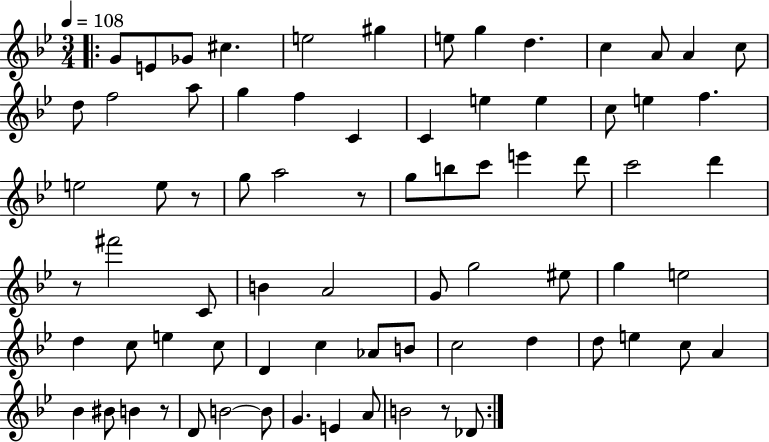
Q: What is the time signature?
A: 3/4